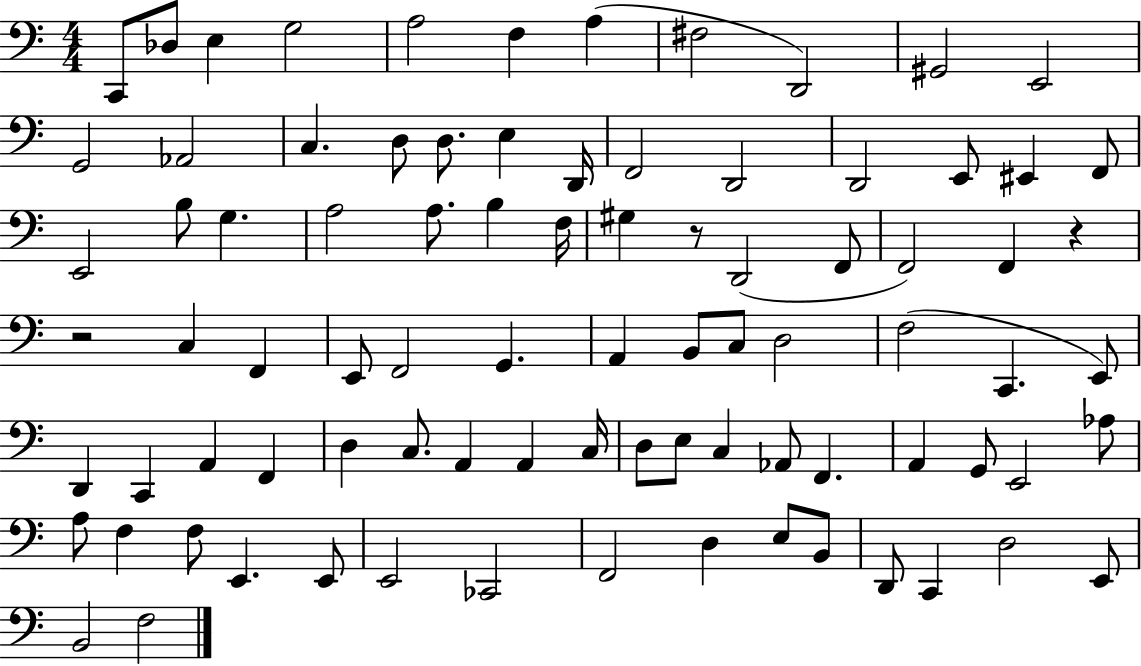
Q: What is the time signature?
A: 4/4